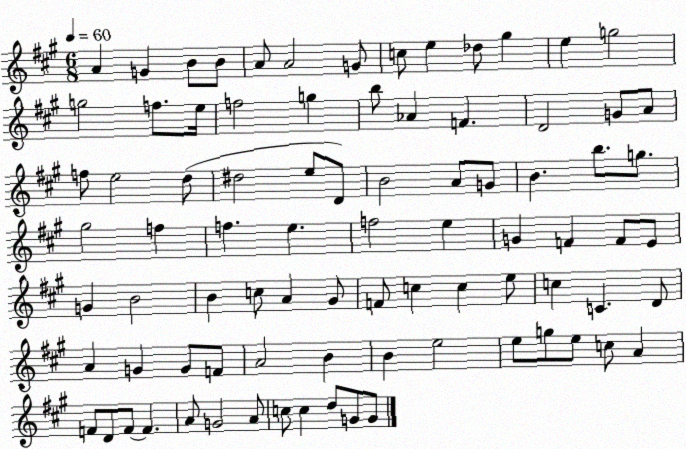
X:1
T:
M:6/8
L:1/8
Q:1/4=60
K:A
A2 =G2 B B | A A4 =G | =c e2 _d g2 | e2 =g4 |
=g4 =f3/2 e/2 | =f4 =g2 | b _A2 =F3 | D4 =G A |
=f e4 (d | ^d4 e =D) | B4 A =G | B3 b3/2 =g3/2 |
g4 =f2 | =f3 e3 | =f4 e2 | =G2 =F2 =F E |
=G2 B4 | B2 =c A2 G | =F =c2 =c2 e | =c2 =C3 D |
A2 =G2 =G =F | A4 B2 | B2 e4 | e =g e =c A2 |
=F D =F- =F3 | A =G4 A | =c =c2 d =G =G |]